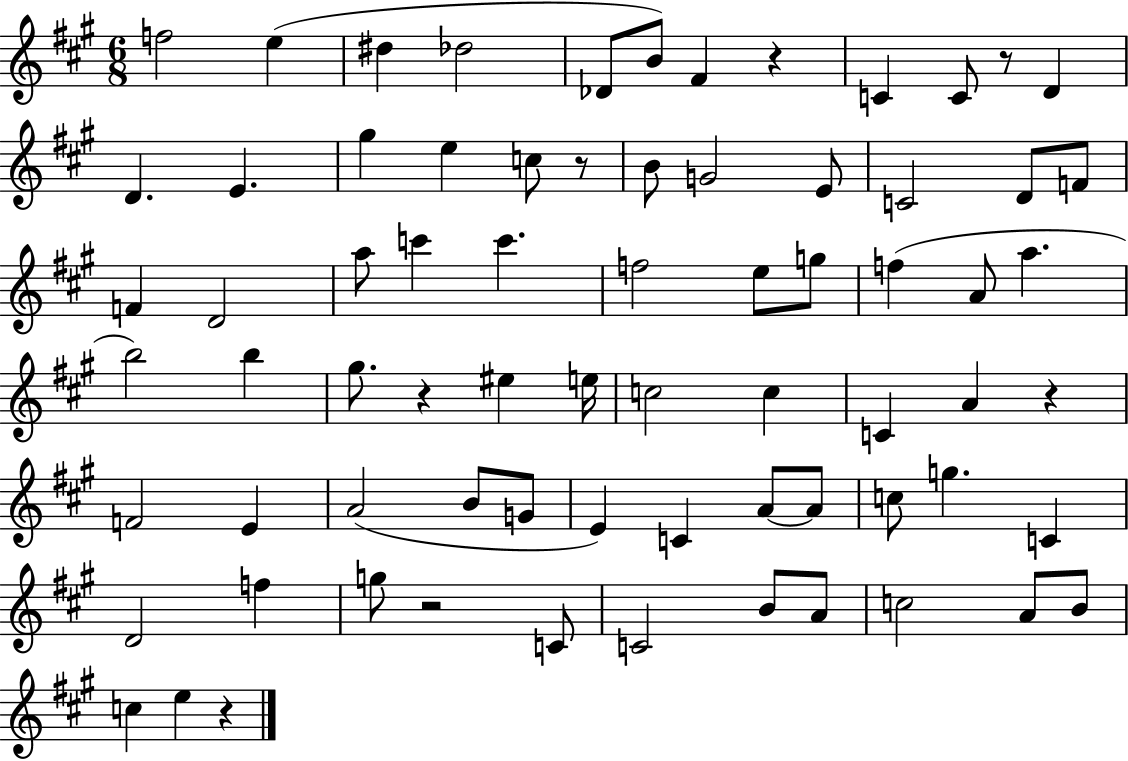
F5/h E5/q D#5/q Db5/h Db4/e B4/e F#4/q R/q C4/q C4/e R/e D4/q D4/q. E4/q. G#5/q E5/q C5/e R/e B4/e G4/h E4/e C4/h D4/e F4/e F4/q D4/h A5/e C6/q C6/q. F5/h E5/e G5/e F5/q A4/e A5/q. B5/h B5/q G#5/e. R/q E#5/q E5/s C5/h C5/q C4/q A4/q R/q F4/h E4/q A4/h B4/e G4/e E4/q C4/q A4/e A4/e C5/e G5/q. C4/q D4/h F5/q G5/e R/h C4/e C4/h B4/e A4/e C5/h A4/e B4/e C5/q E5/q R/q